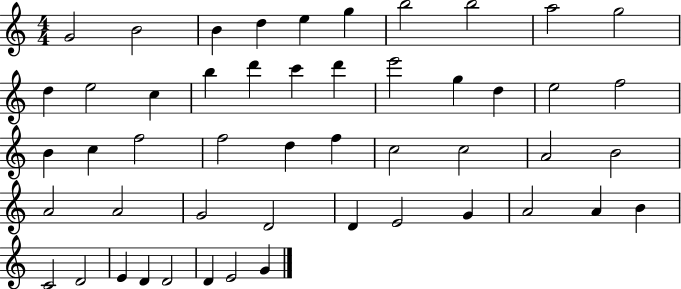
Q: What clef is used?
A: treble